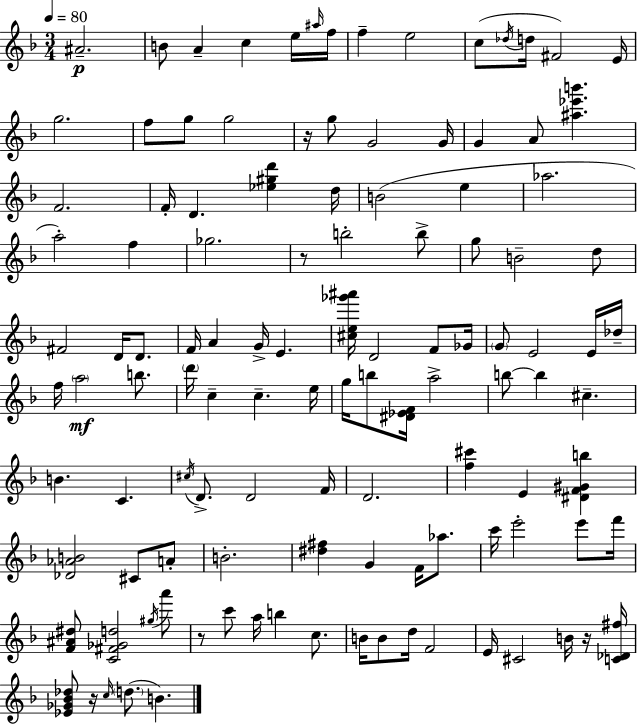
{
  \clef treble
  \numericTimeSignature
  \time 3/4
  \key d \minor
  \tempo 4 = 80
  ais'2.--\p | b'8 a'4-- c''4 e''16 \grace { ais''16 } f''16 | f''4-- e''2 | c''8( \acciaccatura { des''16 } d''16 fis'2) e'16 | \break g''2. | f''8 g''8 g''2 | r16 g''8 g'2 g'16 | g'4 a'8 <ais'' ees''' b'''>4. | \break f'2. | f'16-. d'4. <ees'' gis'' d'''>4 d''16 | b'2( e''4 | aes''2. | \break a''2-.) f''4 | ges''2. | r8 b''2-. b''8-> | g''8 b'2-- d''8 | \break fis'2 d'16 d'8. | f'16 a'4 g'16-> e'4. | <cis'' e'' ges''' ais'''>16 d'2 f'8 ges'16 | \parenthesize g'8 e'2 e'16 des''16-- | \break f''16 \parenthesize a''2\mf b''8. | \parenthesize d'''16 c''4-- c''4.-- e''16 | g''16 b''8 <dis' ees' f'>16 a''2-> | b''8~ b''4 cis''4.-- | \break b'4. c'4. | \acciaccatura { cis''16 } d'8.-> d'2 f'16 | d'2. | <f'' cis'''>4 e'4 <dis' f' gis' b''>4 | \break <des' aes' b'>2 cis'8 a'8-. | b'2.-. | <dis'' fis''>4 g'4 f'16 aes''8. | c'''16 e'''2-. e'''8 f'''16 | \break <f' ais' dis''>8 <c' fis' ges' d''>2 \acciaccatura { gis''16 } a'''8 | r8 c'''8 a''16 b''4 c''8. | b'16 b'8 d''16 f'2 | e'16 cis'2 b'16 r16 <c' des' fis''>16 | \break <ees' ges' bes' des''>8 r16 \grace { c''16 }( \parenthesize d''8. b'4.) | \bar "|."
}